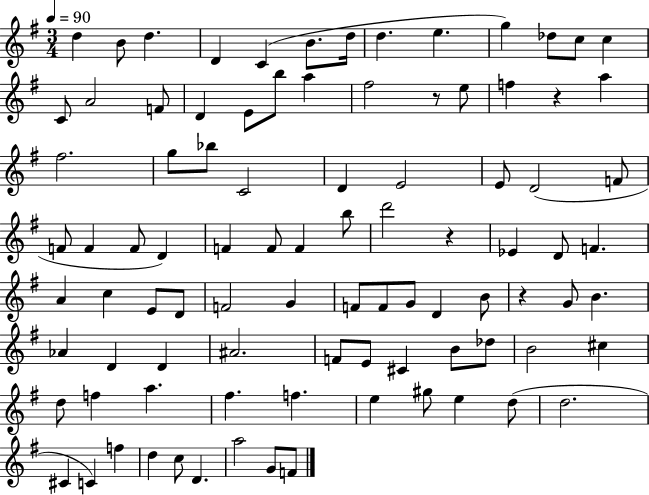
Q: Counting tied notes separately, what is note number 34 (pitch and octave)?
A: F4